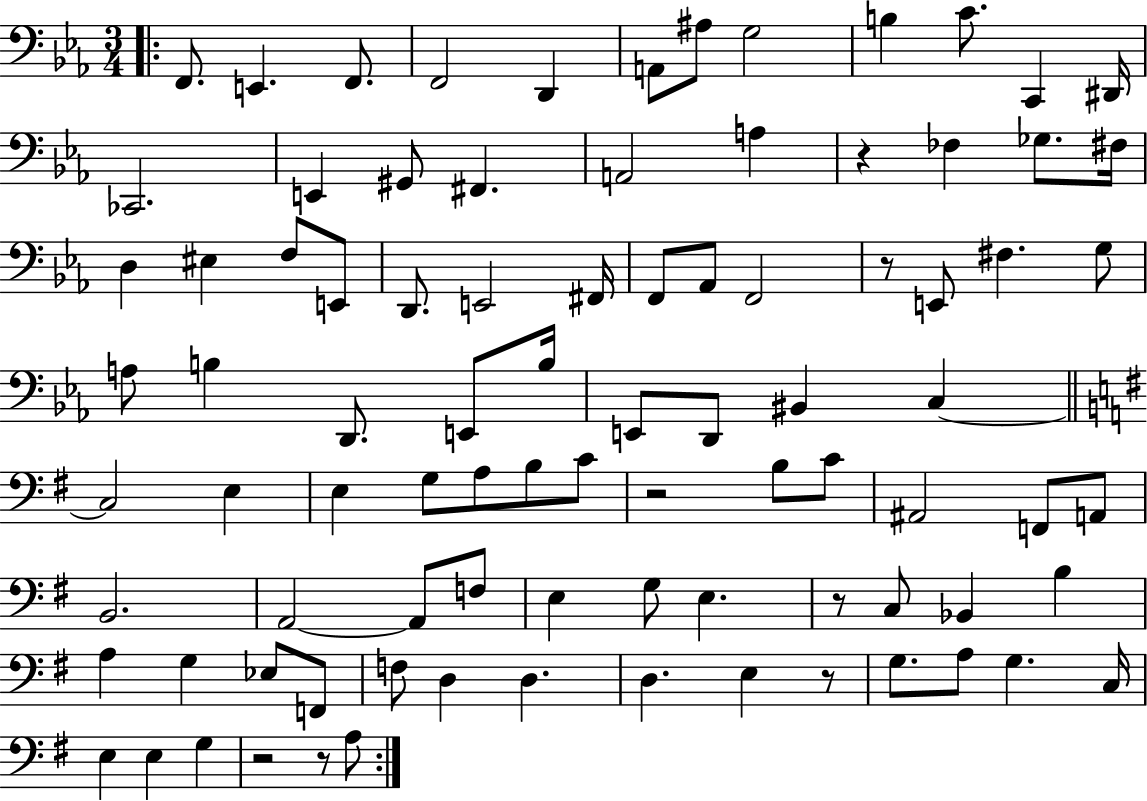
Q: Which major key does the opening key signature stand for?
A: Eb major